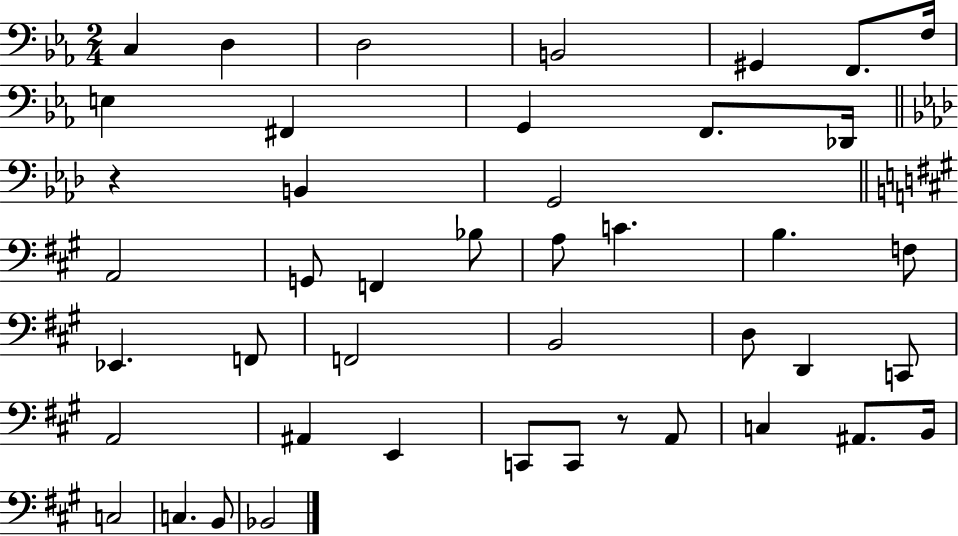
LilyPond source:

{
  \clef bass
  \numericTimeSignature
  \time 2/4
  \key ees \major
  c4 d4 | d2 | b,2 | gis,4 f,8. f16 | \break e4 fis,4 | g,4 f,8. des,16 | \bar "||" \break \key f \minor r4 b,4 | g,2 | \bar "||" \break \key a \major a,2 | g,8 f,4 bes8 | a8 c'4. | b4. f8 | \break ees,4. f,8 | f,2 | b,2 | d8 d,4 c,8 | \break a,2 | ais,4 e,4 | c,8 c,8 r8 a,8 | c4 ais,8. b,16 | \break c2 | c4. b,8 | bes,2 | \bar "|."
}